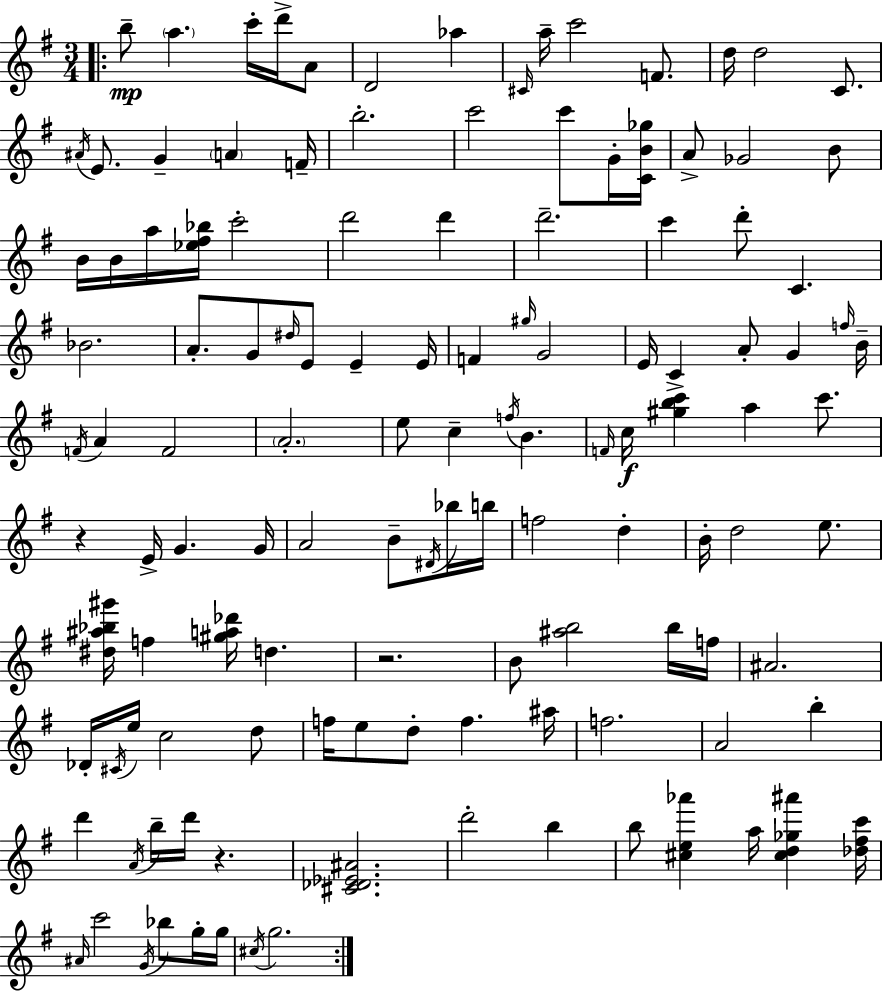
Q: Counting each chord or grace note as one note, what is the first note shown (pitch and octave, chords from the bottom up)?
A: B5